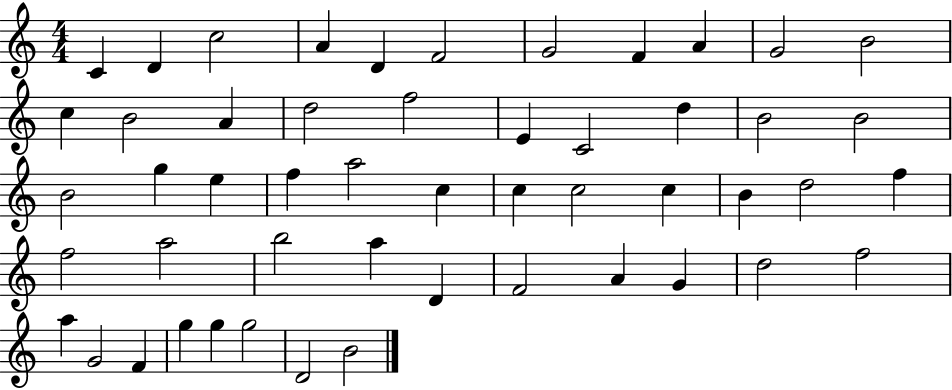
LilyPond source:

{
  \clef treble
  \numericTimeSignature
  \time 4/4
  \key c \major
  c'4 d'4 c''2 | a'4 d'4 f'2 | g'2 f'4 a'4 | g'2 b'2 | \break c''4 b'2 a'4 | d''2 f''2 | e'4 c'2 d''4 | b'2 b'2 | \break b'2 g''4 e''4 | f''4 a''2 c''4 | c''4 c''2 c''4 | b'4 d''2 f''4 | \break f''2 a''2 | b''2 a''4 d'4 | f'2 a'4 g'4 | d''2 f''2 | \break a''4 g'2 f'4 | g''4 g''4 g''2 | d'2 b'2 | \bar "|."
}